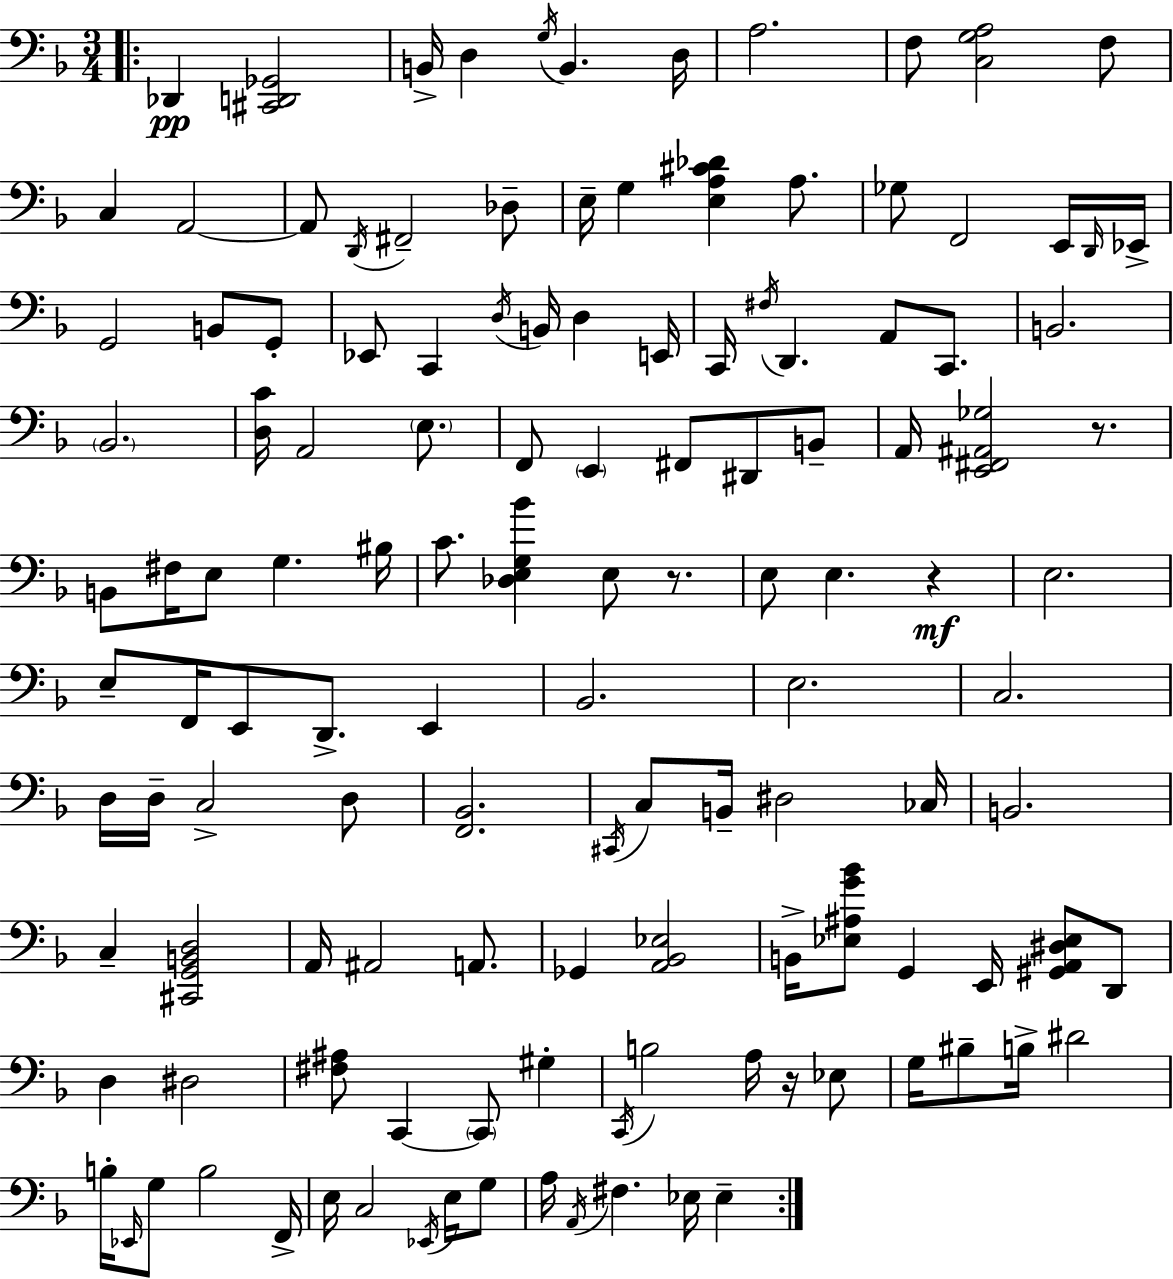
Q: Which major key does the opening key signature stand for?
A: F major